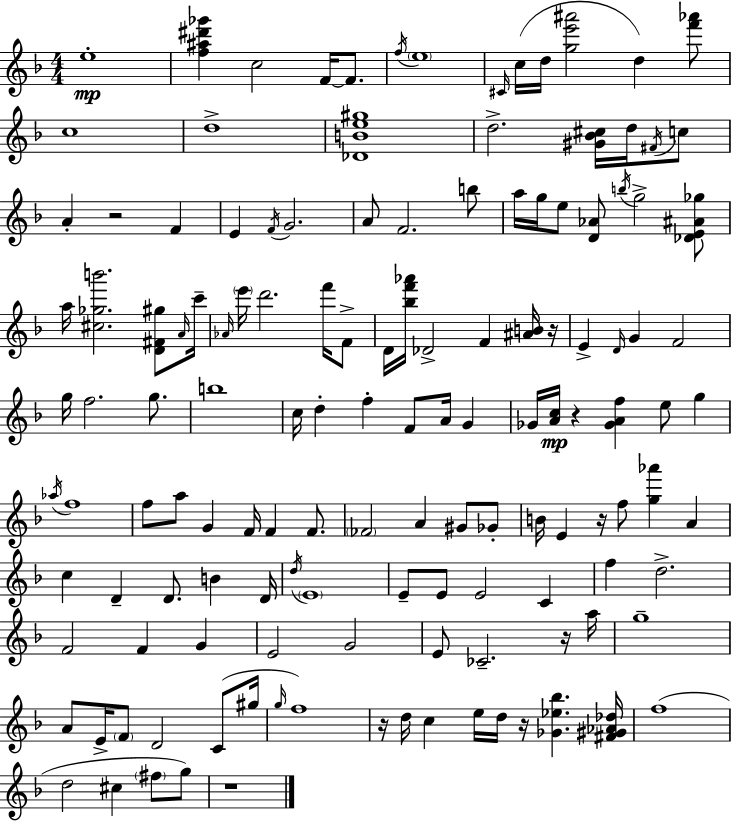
X:1
T:
M:4/4
L:1/8
K:F
!mp!.e8 | [f^a^d'_g']2 c4 F/2- F3/2 | {/f/2} e8 | {^C/2} (=c/2 d/2 [ge'^a']4 d2) [f'_a'] |
c8 | !accent!d8 | [_D=Be^g]8 | !accent!d6 [^GB^c]/2 d/2 {/^F/2} =c |
.A2 z4 F2 | E2 {/F/2} G6 | A F6 =b | a/2 g/2 e [D_A] {/=b/2} !accent!g4 [_DE^A_g] |
a/2 [^c_g=b']6 [D^F^g] {A/2} !tenuto!=c'/2 | {_A/2} e'/2 d'6 f'/2 !accent!F | D/2 [bf'_a']/2 !accent!_D4 F2 [^A=B]/2 z/2 | !accent!E2 {D/2} G2 F4 |
g/2 f6 g3/2 | =b8 | c/2 .d2 .f2 F A/2 G2 | _G/2 !mp![Ac]/2 z2 [_GAf]2 e =g2 |
{/_a/2} f8 | f a G2 F/2 F2 F3/2 | _F4 A2 ^G ._G | =B/2 E2 z/2 f [g_a']2 =A2 |
c2 !tenuto!D2 D3/2 =B2 D/2 | {/d/2} E8 | !tenuto!E E E4 C2 | f2 !accent!d6 |
F4 F2 G2 | E4 G4 | E !tenuto!_C6 z/2 a/2 | !tenuto!g8 |
A !accent!E/2 F D4 (C ^g/2 | {g/2} f8) | z/2 d/2 c2 e/2 d/2 z/2 [_G_eb]3 [^F^G_A_d]/2 | (f8 |
d4 ^c2 ^f g) | z8 |]